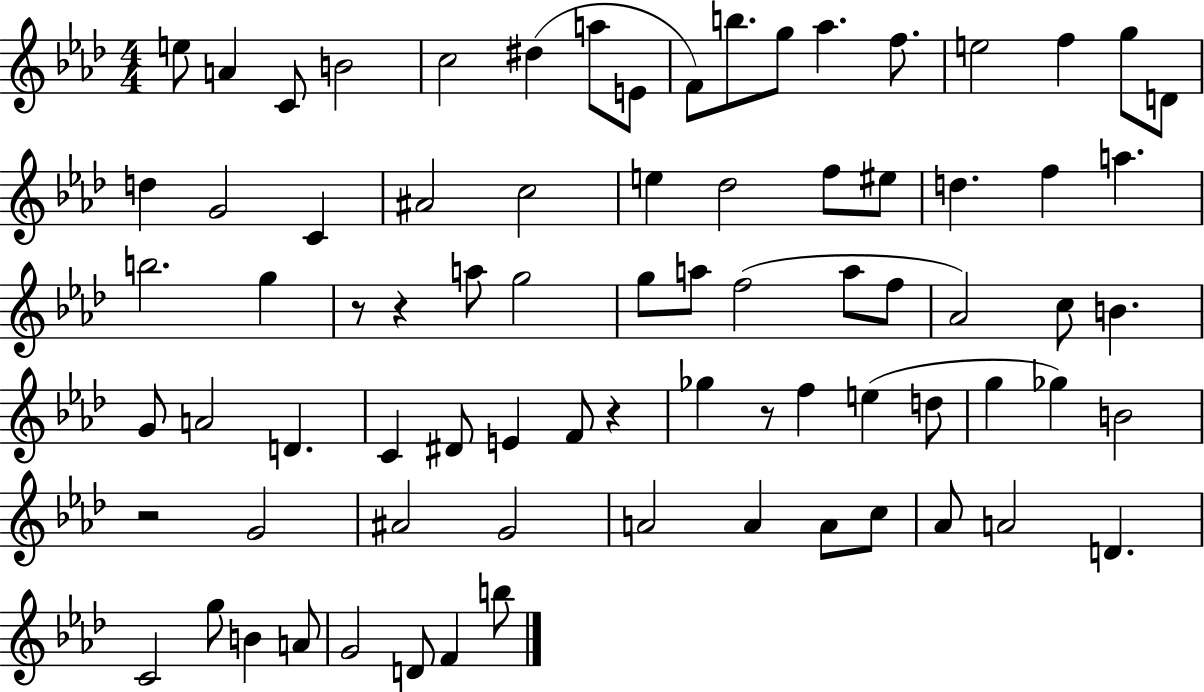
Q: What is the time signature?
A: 4/4